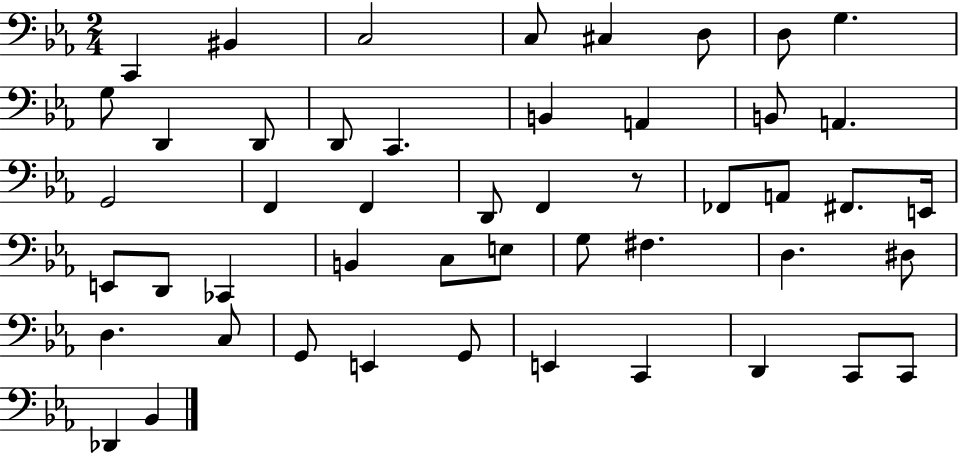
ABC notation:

X:1
T:
M:2/4
L:1/8
K:Eb clef=bass
C,,2 ^B,,2 | C,4 | C, ^C,2 D, | D, G,3 |
G, D,,2 D,, | D,, C,,3 | =B,,2 =A,,2 | =B,, =A,,3 |
G,,4 | F,,2 F,,2 | D,, F,,2 z | _F,, =A,, ^F,,3/2 =E,,/2 |
=E,, D,, _C,,2 | =B,,2 C, =E, | G, ^F,3 | D,3 ^D, |
D,3 C, | G,, =E,,2 G,, | =E,,2 C,,2 | D,,2 C,, C,, |
_D,,2 B,,2 |]